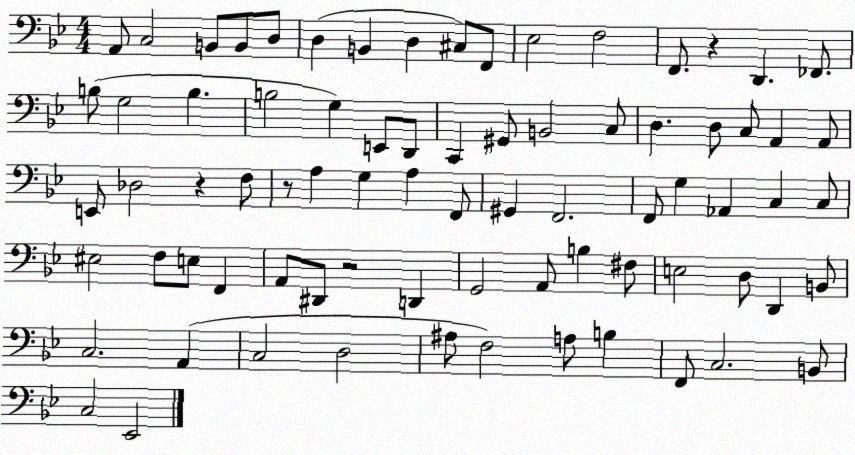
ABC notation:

X:1
T:
M:4/4
L:1/8
K:Bb clef=bass
A,, C,4 =B,, =B,, D, | (D,2 =B,,2 D,2 ^C,) F,, | E,4 F,4 | F,,3/2 z2 D,,3 _F,,3/2 |
(=B, G,4 =B,3 | =B,4 G,2) =E,, D,, | C,,2 ^G,, =B,,4 C, | D,3 D, C, A,,2 A,, |
=E,, _D,4 z2 F, | z A,2 G,2 A,2 F,, | ^G,,2 F,,6 | F,, G,2 _A,,2 C,2 C, |
^E,4 F, =E, F,,2 | A,, ^D,, z4 =D,,2 | G,,4 A,, =B,2 ^F, | =E,4 D, D,,2 =B,, |
C,6 (A,,2 | C,4 D,4 | ^A, F,4) =A, =B,2 | F,, C,6 =B,, |
C,4 E,,4 |]